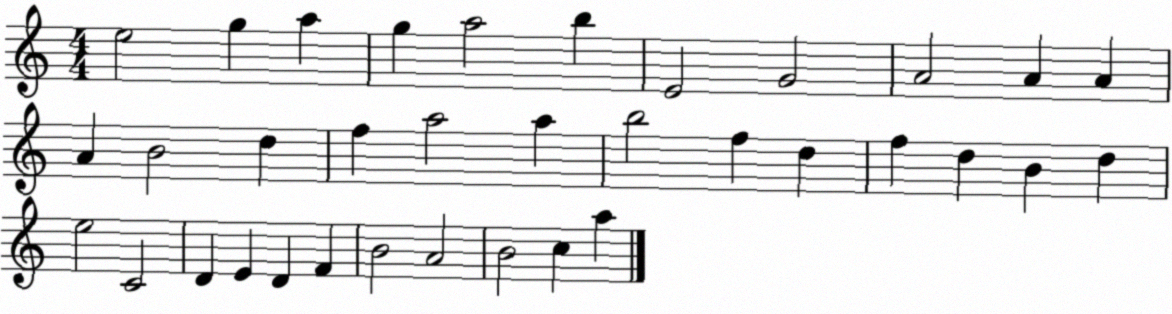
X:1
T:
M:4/4
L:1/8
K:C
e4 g2 a2 | g2 a4 b2 | E4 G4 | A4 A2 A2 |
A2 B4 d2 | f2 a4 a2 | b4 f2 d2 | f2 d2 B2 d2 |
e4 C4 | D2 E2 D2 F2 | B4 A4 | B4 c2 a2 |]